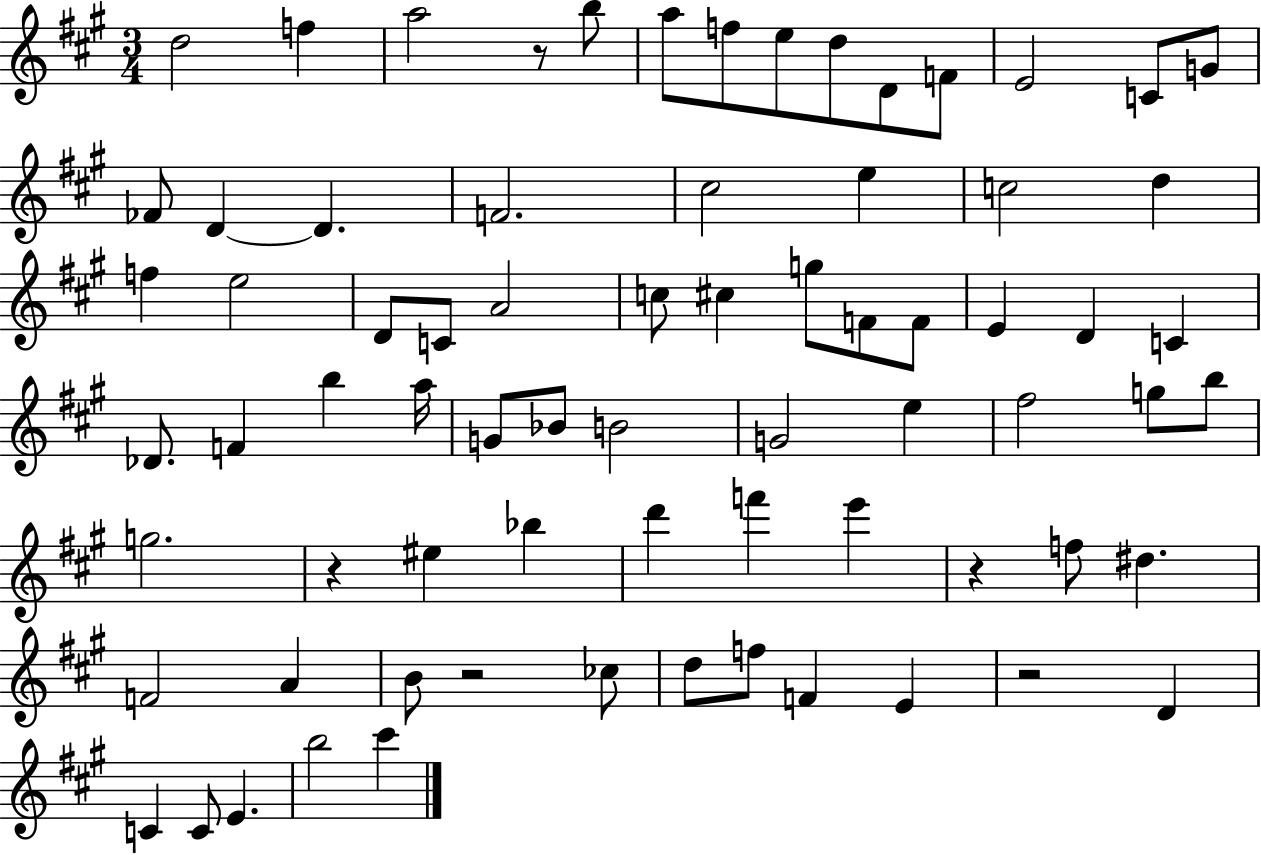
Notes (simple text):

D5/h F5/q A5/h R/e B5/e A5/e F5/e E5/e D5/e D4/e F4/e E4/h C4/e G4/e Fb4/e D4/q D4/q. F4/h. C#5/h E5/q C5/h D5/q F5/q E5/h D4/e C4/e A4/h C5/e C#5/q G5/e F4/e F4/e E4/q D4/q C4/q Db4/e. F4/q B5/q A5/s G4/e Bb4/e B4/h G4/h E5/q F#5/h G5/e B5/e G5/h. R/q E#5/q Bb5/q D6/q F6/q E6/q R/q F5/e D#5/q. F4/h A4/q B4/e R/h Cb5/e D5/e F5/e F4/q E4/q R/h D4/q C4/q C4/e E4/q. B5/h C#6/q